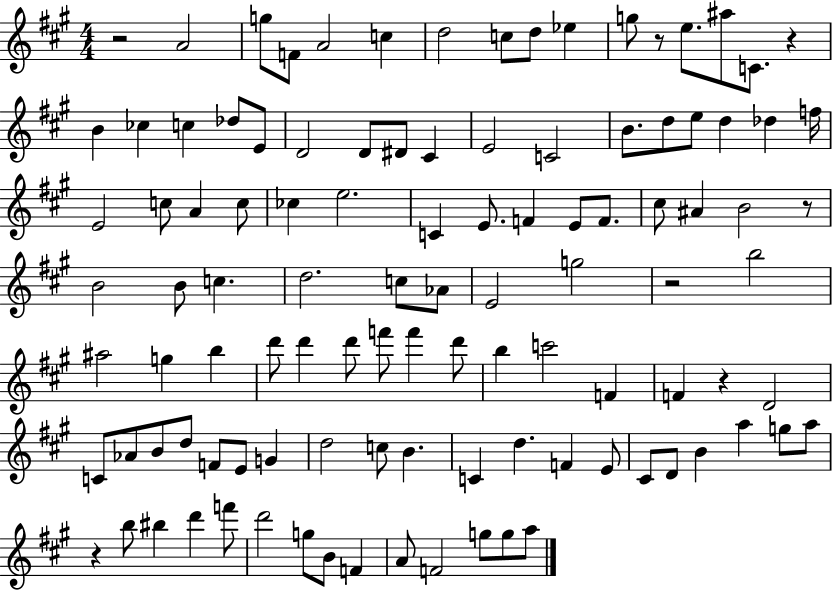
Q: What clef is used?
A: treble